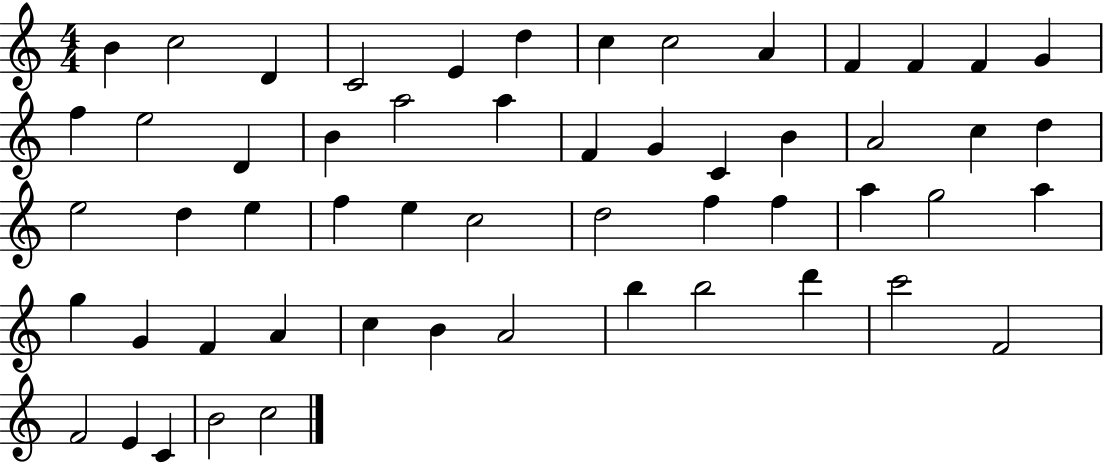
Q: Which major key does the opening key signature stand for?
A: C major